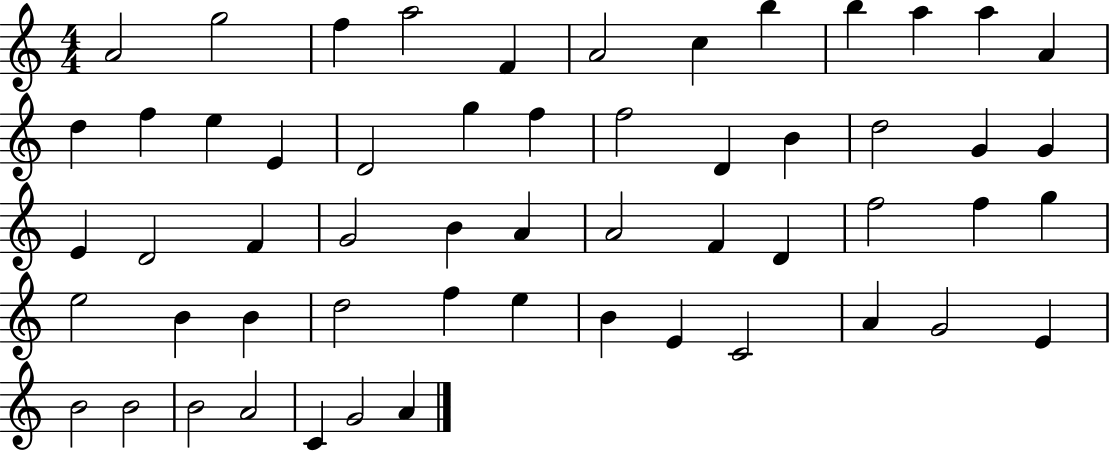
{
  \clef treble
  \numericTimeSignature
  \time 4/4
  \key c \major
  a'2 g''2 | f''4 a''2 f'4 | a'2 c''4 b''4 | b''4 a''4 a''4 a'4 | \break d''4 f''4 e''4 e'4 | d'2 g''4 f''4 | f''2 d'4 b'4 | d''2 g'4 g'4 | \break e'4 d'2 f'4 | g'2 b'4 a'4 | a'2 f'4 d'4 | f''2 f''4 g''4 | \break e''2 b'4 b'4 | d''2 f''4 e''4 | b'4 e'4 c'2 | a'4 g'2 e'4 | \break b'2 b'2 | b'2 a'2 | c'4 g'2 a'4 | \bar "|."
}